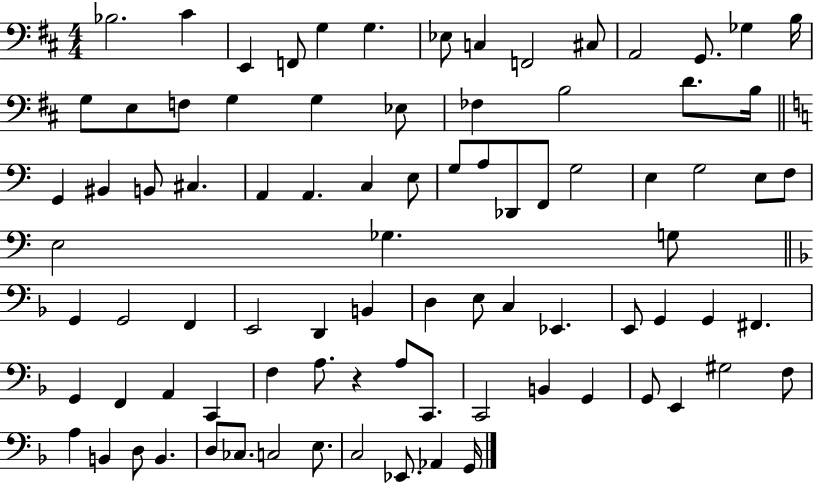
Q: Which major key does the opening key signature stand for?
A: D major